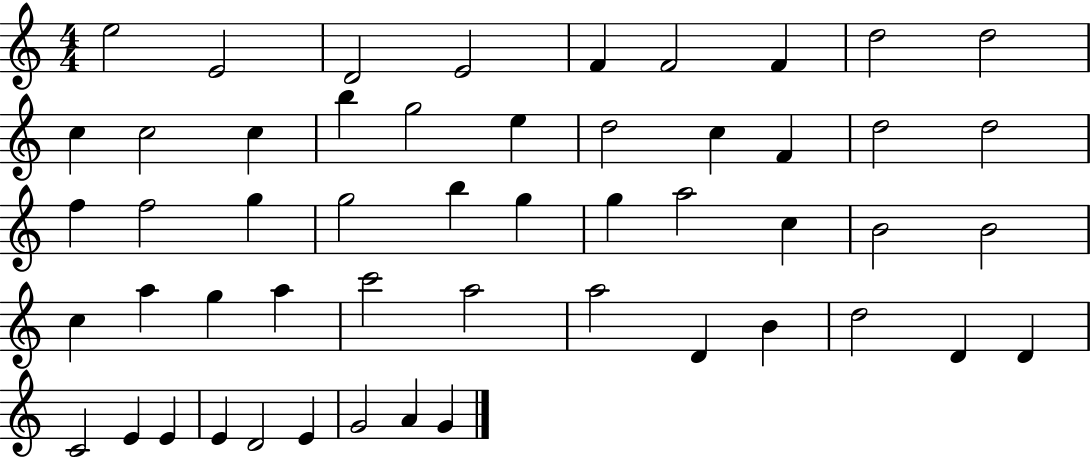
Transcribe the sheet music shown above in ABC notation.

X:1
T:
M:4/4
L:1/8
K:C
e4 E4 | D4 E4 | F2 F4 F2 | d4 d4 |
c2 c4 c2 | b2 g4 e2 | d4 c2 F2 | d4 d4 |
f2 f4 g2 | g4 b2 g2 | g2 a4 c2 | B4 B4 |
c2 a2 g2 a2 | c'4 a4 | a4 D2 B2 | d4 D2 D2 |
C4 E2 E2 | E2 D4 E2 | G4 A2 G2 |]